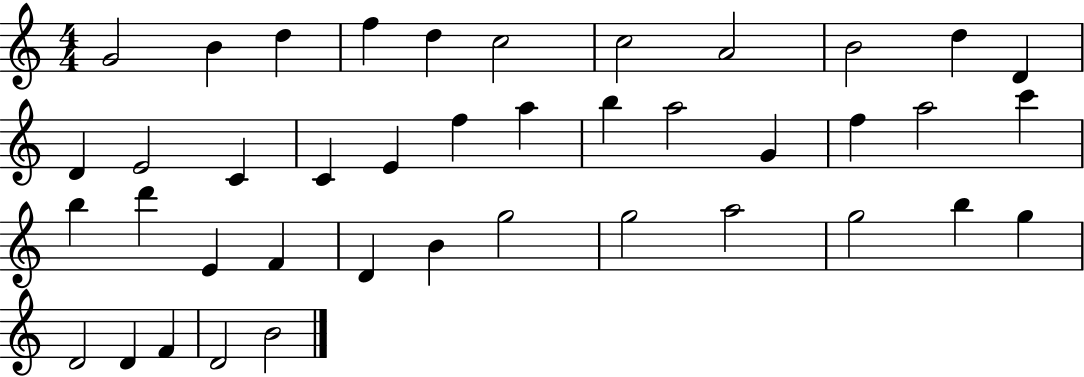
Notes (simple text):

G4/h B4/q D5/q F5/q D5/q C5/h C5/h A4/h B4/h D5/q D4/q D4/q E4/h C4/q C4/q E4/q F5/q A5/q B5/q A5/h G4/q F5/q A5/h C6/q B5/q D6/q E4/q F4/q D4/q B4/q G5/h G5/h A5/h G5/h B5/q G5/q D4/h D4/q F4/q D4/h B4/h